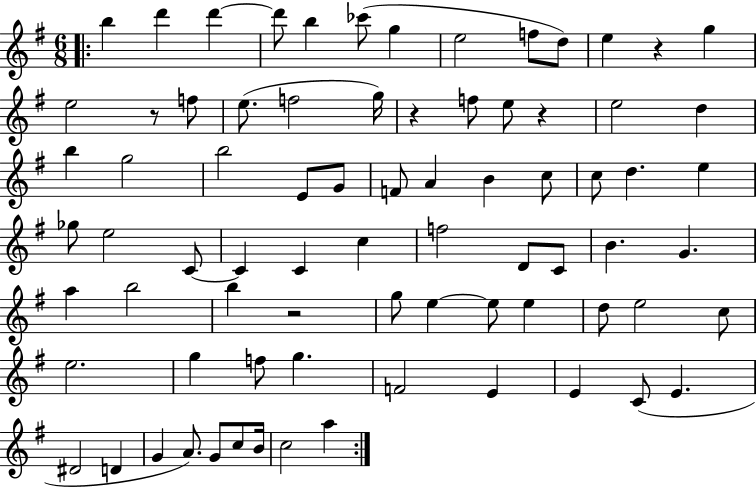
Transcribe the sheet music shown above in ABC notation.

X:1
T:
M:6/8
L:1/8
K:G
|: b2 d'2 d'2- | d' b2 (_c' g2 | e4 =f d) | e2 z2 g2 |
e4 z =f | (e3/2 =f4 g/2) | z2 =f e z2 | e4 d2 |
b2 g4 | b4 E G | =F A2 B2 c | c d3 e2 |
_g e4 C- | C2 C2 c2 | =f4 D C | B3 G3 |
a2 b4 | b2 z4 | g e2- e e2 | d e4 c |
e6 | g2 =f g3 | =F4 E2 | E2 (C E3 |
^D4 =D2 | G2 A3/2) G c B/2 | c4 a2 :|